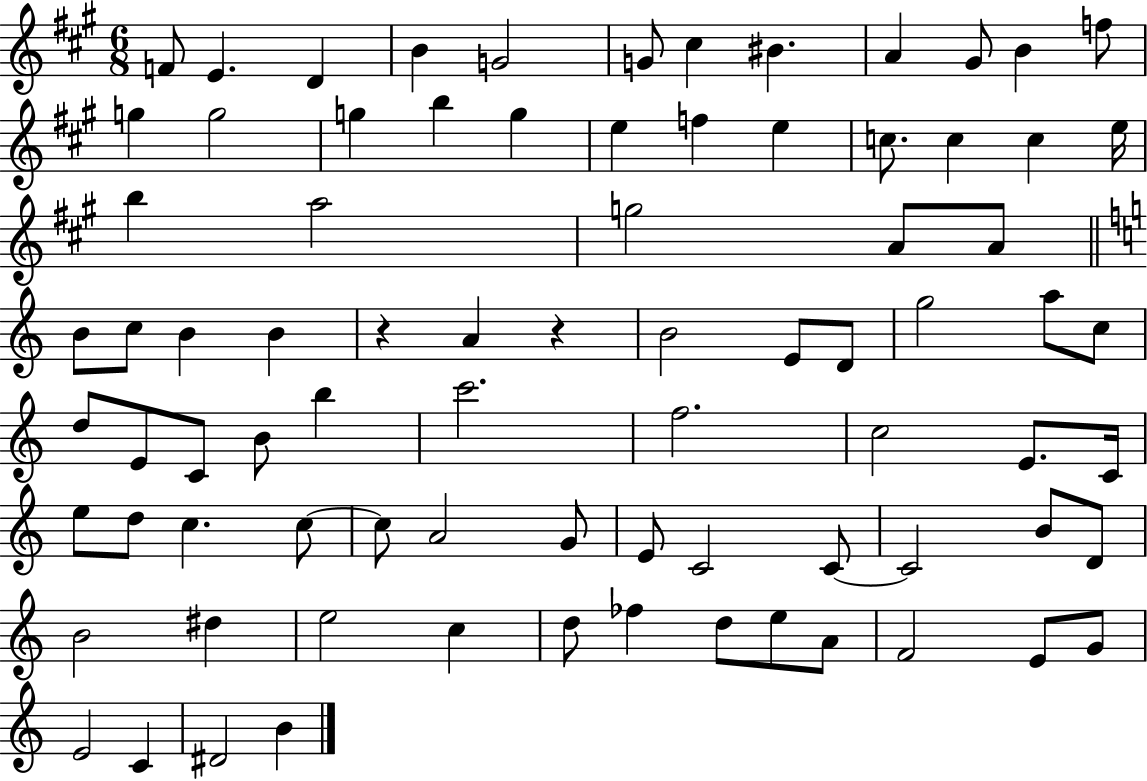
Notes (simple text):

F4/e E4/q. D4/q B4/q G4/h G4/e C#5/q B#4/q. A4/q G#4/e B4/q F5/e G5/q G5/h G5/q B5/q G5/q E5/q F5/q E5/q C5/e. C5/q C5/q E5/s B5/q A5/h G5/h A4/e A4/e B4/e C5/e B4/q B4/q R/q A4/q R/q B4/h E4/e D4/e G5/h A5/e C5/e D5/e E4/e C4/e B4/e B5/q C6/h. F5/h. C5/h E4/e. C4/s E5/e D5/e C5/q. C5/e C5/e A4/h G4/e E4/e C4/h C4/e C4/h B4/e D4/e B4/h D#5/q E5/h C5/q D5/e Fb5/q D5/e E5/e A4/e F4/h E4/e G4/e E4/h C4/q D#4/h B4/q